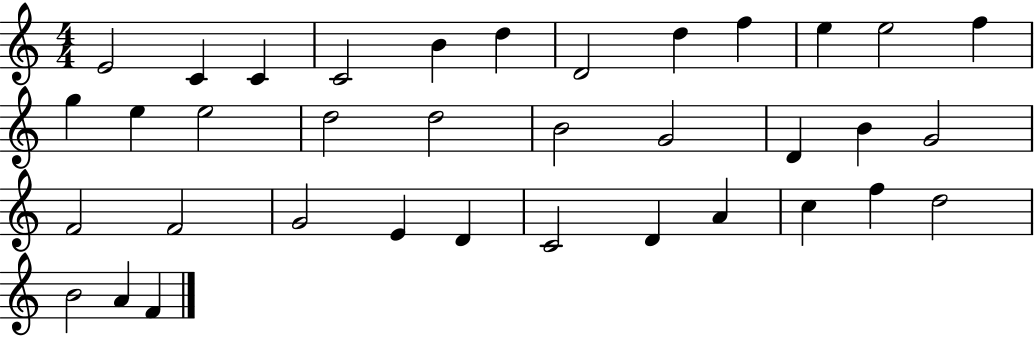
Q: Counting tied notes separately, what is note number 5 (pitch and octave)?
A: B4